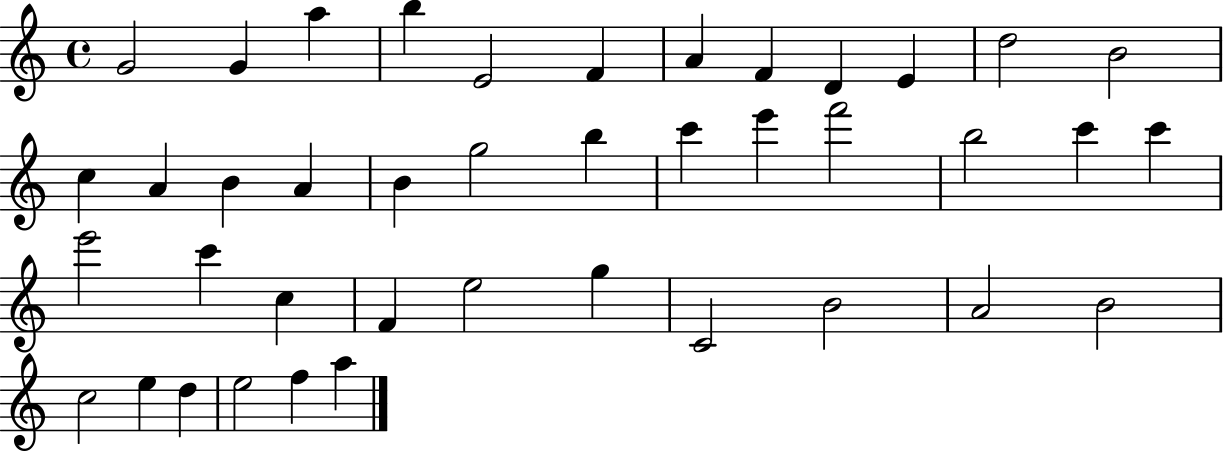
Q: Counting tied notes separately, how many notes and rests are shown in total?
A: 41